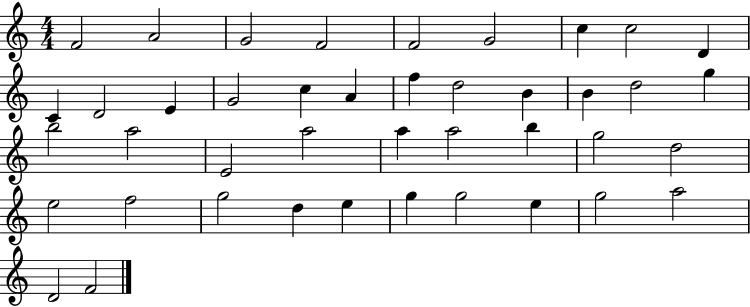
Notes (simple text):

F4/h A4/h G4/h F4/h F4/h G4/h C5/q C5/h D4/q C4/q D4/h E4/q G4/h C5/q A4/q F5/q D5/h B4/q B4/q D5/h G5/q B5/h A5/h E4/h A5/h A5/q A5/h B5/q G5/h D5/h E5/h F5/h G5/h D5/q E5/q G5/q G5/h E5/q G5/h A5/h D4/h F4/h